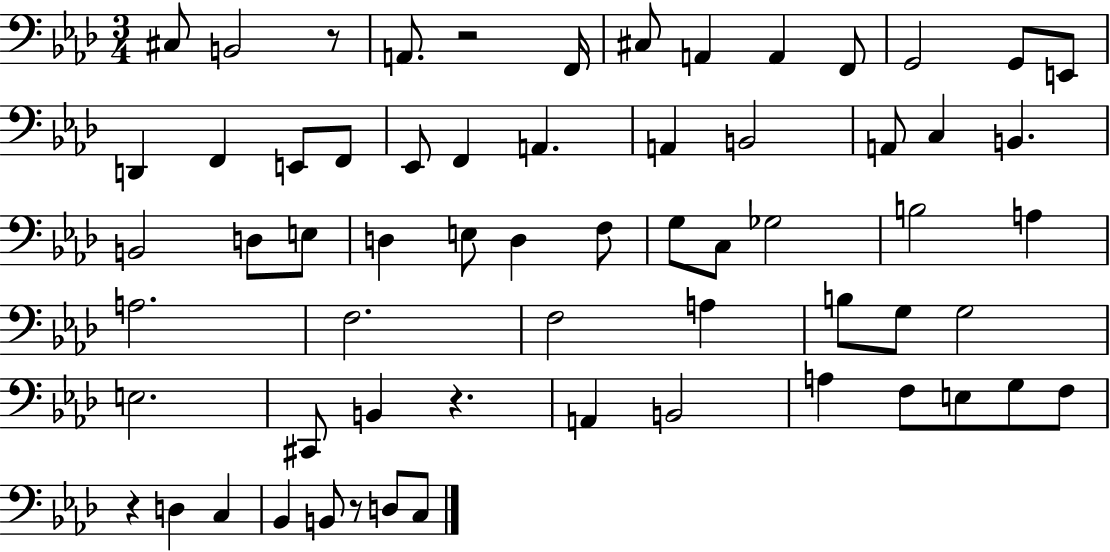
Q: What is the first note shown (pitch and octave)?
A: C#3